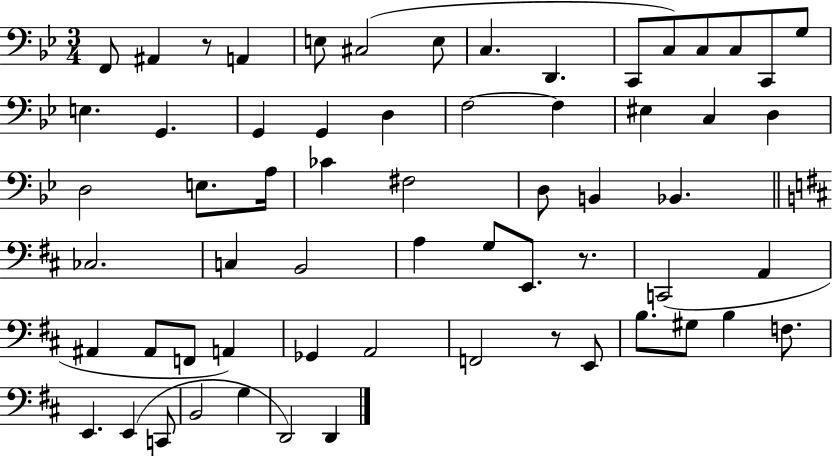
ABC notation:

X:1
T:
M:3/4
L:1/8
K:Bb clef=bass
F,, ^A,,2 z =A,,2 | =E, (^C,4 =E, | C,3 D,,3 | C,, C,) C, C, C,, G, |
=E,3 G,,3 | G,,2 G,,2 D,2 | F,4- F,2 | ^E,2 C,2 D,2 |
D,4 =E,3/2 A,/2 | _C2 ^F,4 | D, =B,,2 _B,,3 ||
K:D clef=bass
_C,6 | =C,2 B,,4 | A,2 G, E,,3/2 z3/2 | (=C,,4 A,,2 |
^A,,2 ^A,, =F,, =A,,2) | _G,,2 A,,4 | =F,,4 z E,, | B,3/2 ^G, B,2 =F,3/2 |
E,,3 (E,,2 =C,, | B,,4 G,2 | D,,4) D,,2 |]